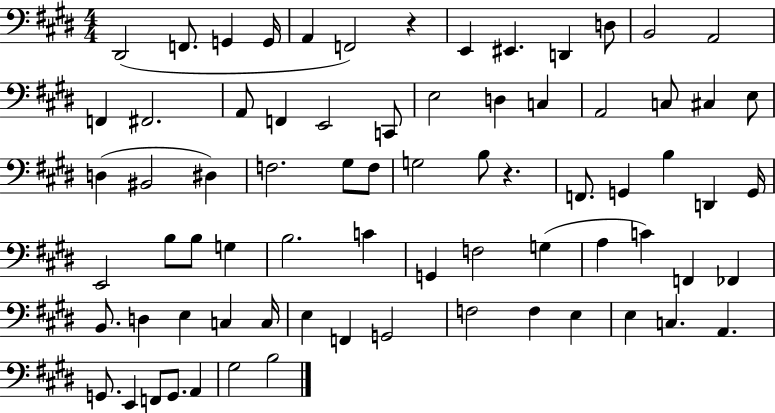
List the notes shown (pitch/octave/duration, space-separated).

D#2/h F2/e. G2/q G2/s A2/q F2/h R/q E2/q E#2/q. D2/q D3/e B2/h A2/h F2/q F#2/h. A2/e F2/q E2/h C2/e E3/h D3/q C3/q A2/h C3/e C#3/q E3/e D3/q B#2/h D#3/q F3/h. G#3/e F3/e G3/h B3/e R/q. F2/e. G2/q B3/q D2/q G2/s E2/h B3/e B3/e G3/q B3/h. C4/q G2/q F3/h G3/q A3/q C4/q F2/q Fb2/q B2/e. D3/q E3/q C3/q C3/s E3/q F2/q G2/h F3/h F3/q E3/q E3/q C3/q. A2/q. G2/e. E2/q F2/e G2/e. A2/q G#3/h B3/h